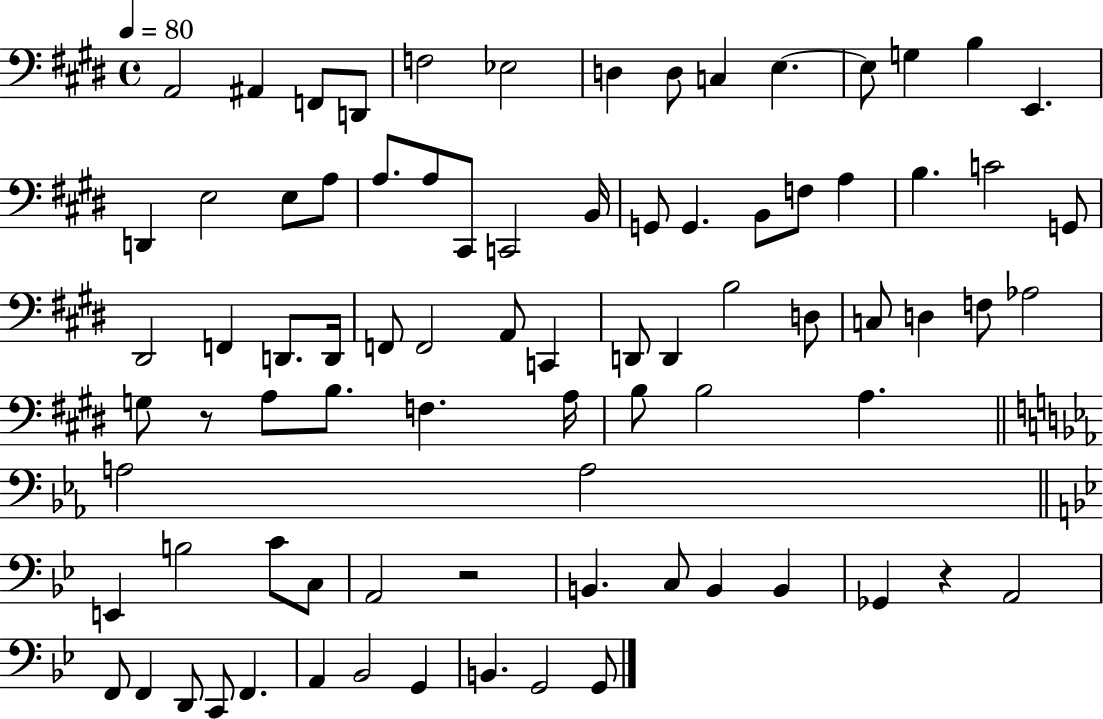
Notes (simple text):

A2/h A#2/q F2/e D2/e F3/h Eb3/h D3/q D3/e C3/q E3/q. E3/e G3/q B3/q E2/q. D2/q E3/h E3/e A3/e A3/e. A3/e C#2/e C2/h B2/s G2/e G2/q. B2/e F3/e A3/q B3/q. C4/h G2/e D#2/h F2/q D2/e. D2/s F2/e F2/h A2/e C2/q D2/e D2/q B3/h D3/e C3/e D3/q F3/e Ab3/h G3/e R/e A3/e B3/e. F3/q. A3/s B3/e B3/h A3/q. A3/h A3/h E2/q B3/h C4/e C3/e A2/h R/h B2/q. C3/e B2/q B2/q Gb2/q R/q A2/h F2/e F2/q D2/e C2/e F2/q. A2/q Bb2/h G2/q B2/q. G2/h G2/e